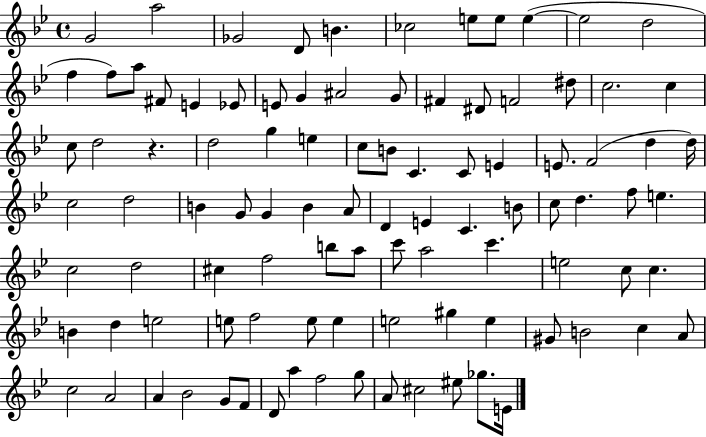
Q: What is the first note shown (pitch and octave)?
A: G4